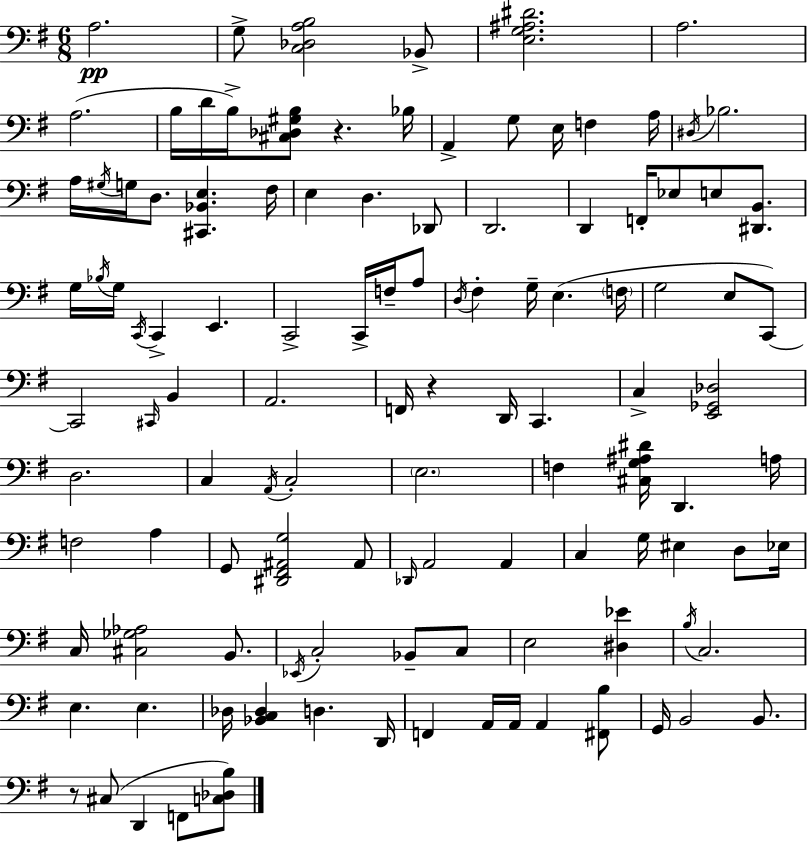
{
  \clef bass
  \numericTimeSignature
  \time 6/8
  \key e \minor
  a2.\pp | g8-> <c des a b>2 bes,8-> | <e g ais dis'>2. | a2. | \break a2.( | b16 d'16 b16->) <cis des gis b>8 r4. bes16 | a,4-> g8 e16 f4 a16 | \acciaccatura { dis16 } bes2. | \break a16 \acciaccatura { gis16 } g16 d8. <cis, bes, e>4. fis16 | e4 d4. des,8 | d,2. | d,4 f,16-. ees8 e8 <dis, b,>8. | \break g16 \acciaccatura { bes16 } g16 \acciaccatura { c,16 } c,4-> e,4. | c,2-> c,16-> f16-- a8 | \acciaccatura { d16 } fis4-. g16-- e4.( \parenthesize f16 | g2 e8 c,8~) | \break c,2 \grace { cis,16 } b,4 | a,2. | f,16 r4 d,16 c,4. | c4-> <e, ges, des>2 | \break d2. | c4 \acciaccatura { a,16 } c2-. | \parenthesize e2. | f4 <cis g ais dis'>16 d,4. a16 | \break f2 a4 | g,8 <dis, fis, ais, g>2 ais,8 | \grace { des,16 } a,2 a,4 | c4 g16 eis4 d8 ees16 | \break c16 <cis ges aes>2 b,8. | \acciaccatura { ees,16 } c2-. bes,8-- c8 | e2 <dis ees'>4 | \acciaccatura { b16 } c2. | \break e4. e4. | des16 <bes, c des>4 d4. d,16 | f,4 a,16 a,16 a,4 <fis, b>8 | g,16 b,2 b,8. | \break r8 cis8( d,4 f,8 <c des b>8) | \bar "|."
}